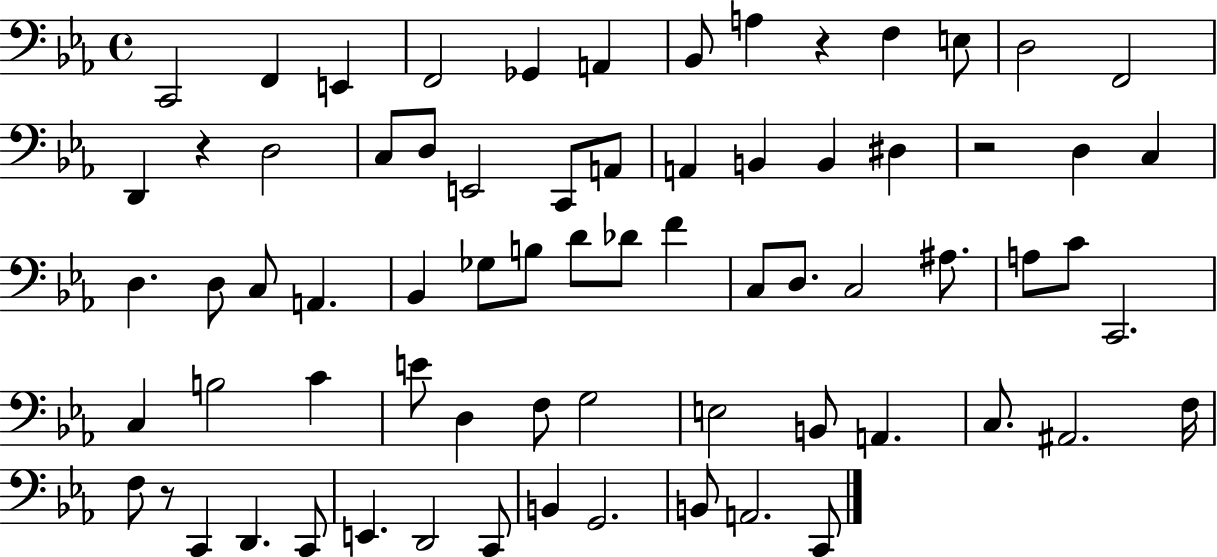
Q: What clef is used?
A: bass